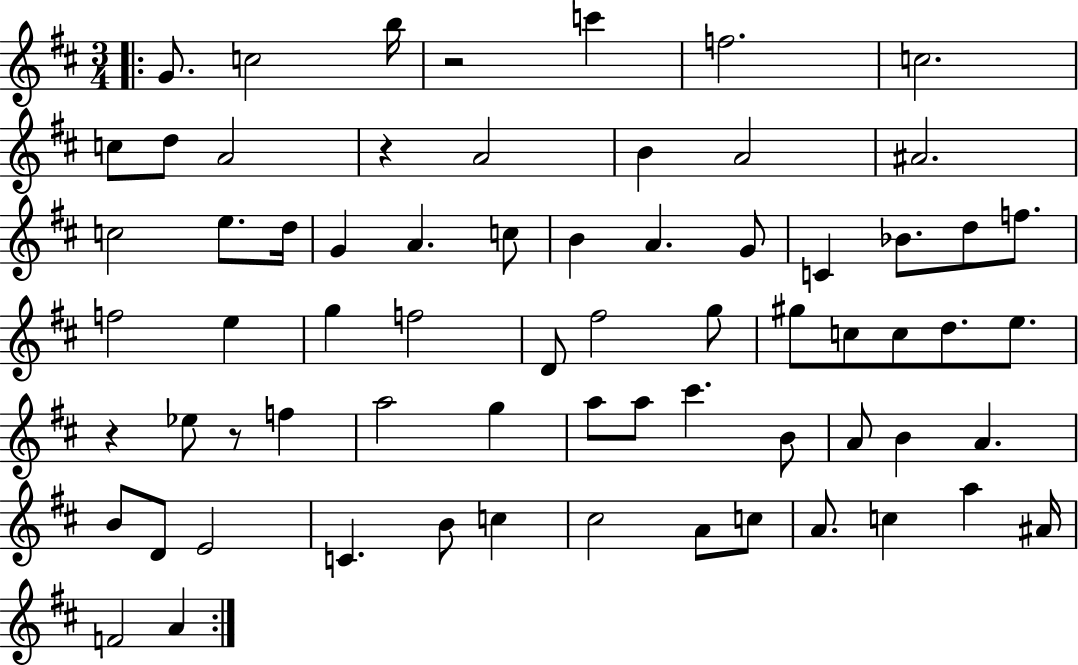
X:1
T:
M:3/4
L:1/8
K:D
|: G3/2 =c4 b/2 | z4 =c'2 | =f6 | =c6 |
=c d A4 | z2 A4 | B2 A4 | ^A6 |
=c4 e3/2 d/2 | G2 A3 =c | B2 A3 G | =C2 _B3/2 d =f3/2 |
=f4 e2 | g2 =f4 | D f4 g | ^g =c =c d3/2 e3/2 |
z2 _e z =f2 | a4 g2 | a a c'3 B | A B2 A3 |
B D E4 | =C3 B =c2 | c4 A =c | A3/2 =c2 a2 ^A/2 |
=F4 A2 :|